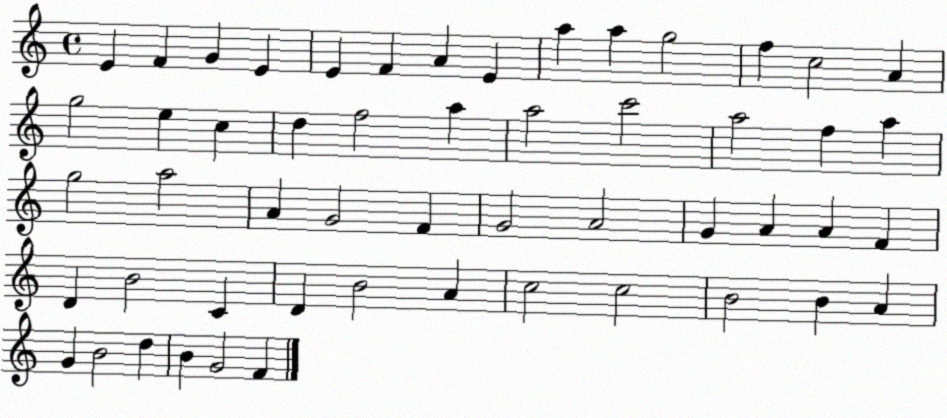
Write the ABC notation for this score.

X:1
T:
M:C
L:1/8
K:C
E2 F2 G2 E2 | E2 F2 A2 E2 | a2 a2 g4 | f2 c4 A2 |
g4 e2 c2 | d2 f4 a2 | a4 c'4 | a4 f2 a2 |
g4 a4 | A2 G4 F2 | G4 A4 | G2 A2 A2 F2 |
D2 B4 C2 | D2 B4 A2 | c4 c4 | B4 B2 A2 |
G2 B4 d2 | B2 G4 F2 |]